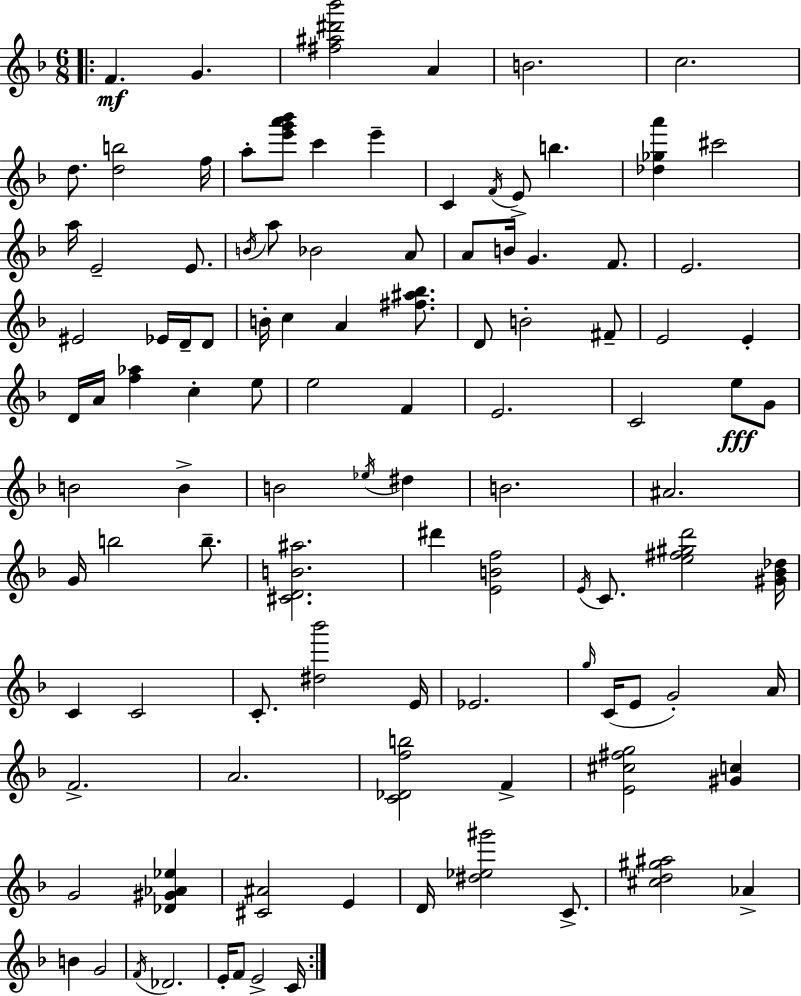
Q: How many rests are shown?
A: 0